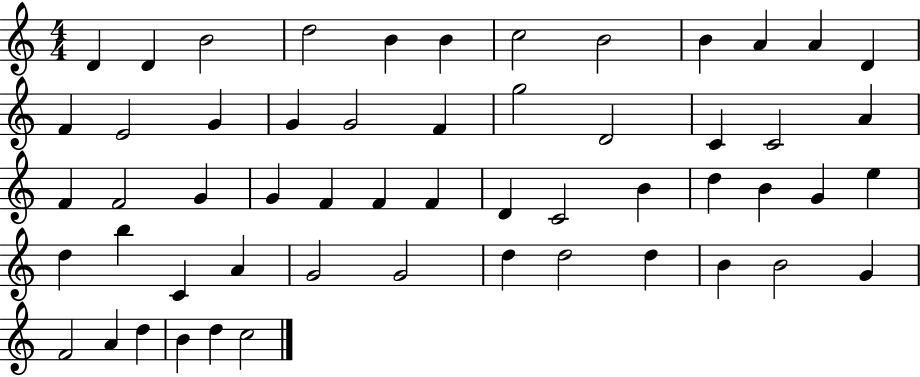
X:1
T:
M:4/4
L:1/8
K:C
D2 D2 B4 | d4 B2 B2 | c4 B4 | B2 A2 A2 D2 |
F2 E4 G2 | G2 G4 F2 | g4 D4 | C2 C4 A2 |
F2 F4 G2 | G2 F2 F2 F2 | D2 C4 B2 | d2 B2 G2 e2 |
d2 b2 C2 A2 | G4 G4 | d2 d4 d2 | B2 B4 G2 |
F4 A2 d2 | B2 d2 c4 |]